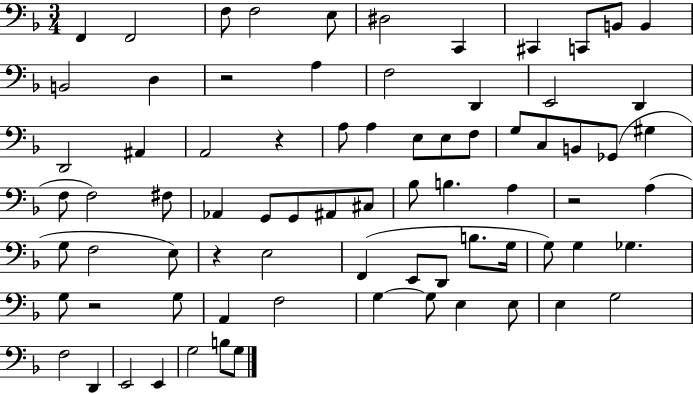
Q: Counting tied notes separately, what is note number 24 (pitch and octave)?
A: E3